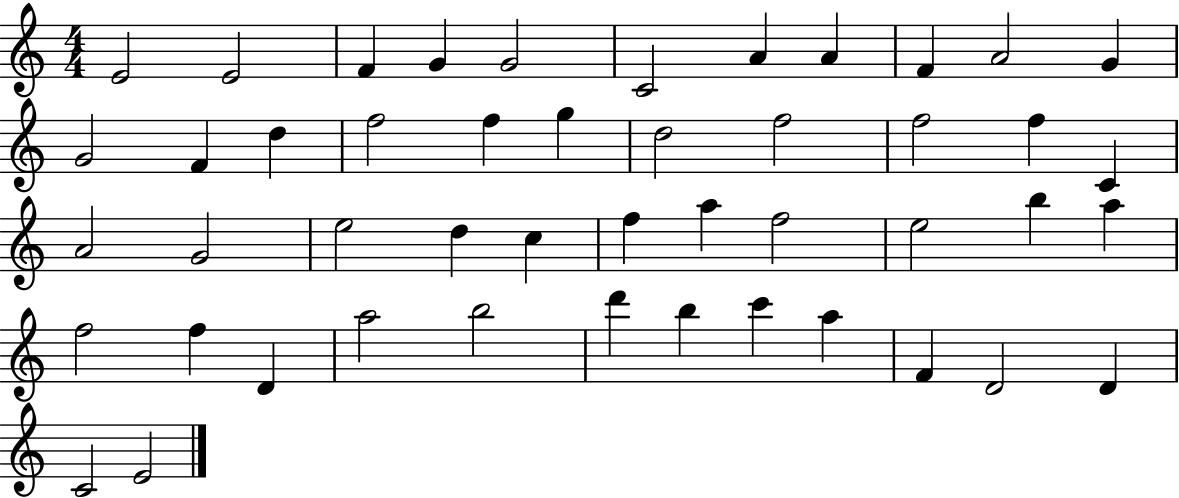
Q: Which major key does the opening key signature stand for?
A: C major